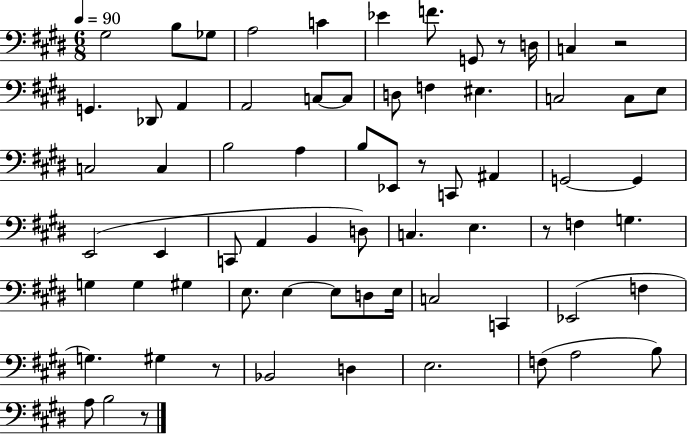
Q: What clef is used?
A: bass